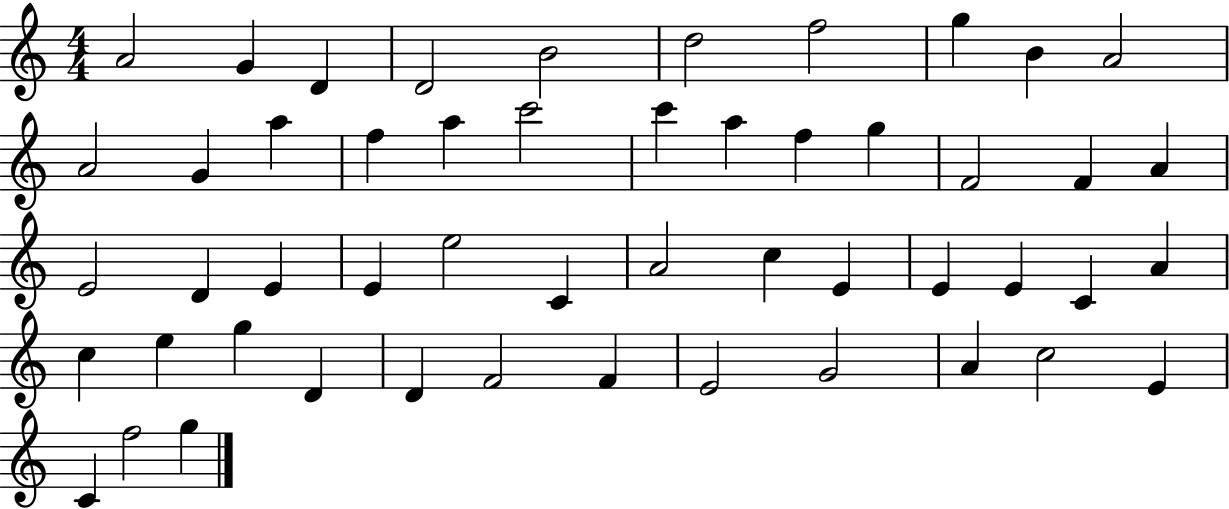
{
  \clef treble
  \numericTimeSignature
  \time 4/4
  \key c \major
  a'2 g'4 d'4 | d'2 b'2 | d''2 f''2 | g''4 b'4 a'2 | \break a'2 g'4 a''4 | f''4 a''4 c'''2 | c'''4 a''4 f''4 g''4 | f'2 f'4 a'4 | \break e'2 d'4 e'4 | e'4 e''2 c'4 | a'2 c''4 e'4 | e'4 e'4 c'4 a'4 | \break c''4 e''4 g''4 d'4 | d'4 f'2 f'4 | e'2 g'2 | a'4 c''2 e'4 | \break c'4 f''2 g''4 | \bar "|."
}